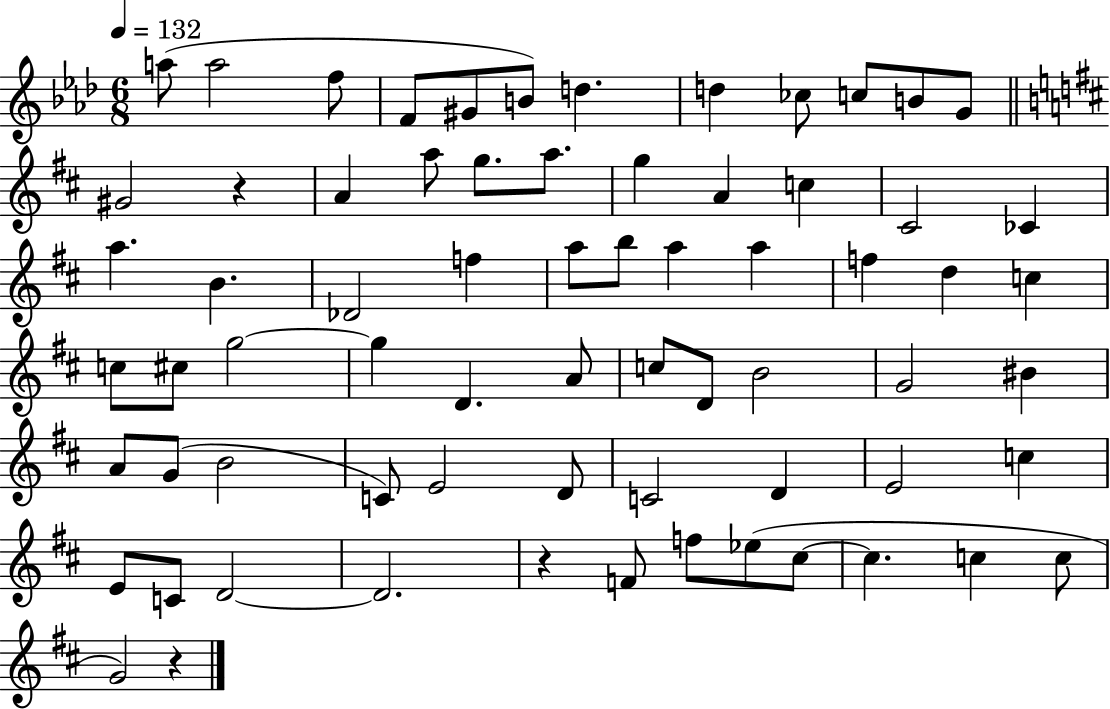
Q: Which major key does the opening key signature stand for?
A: Ab major